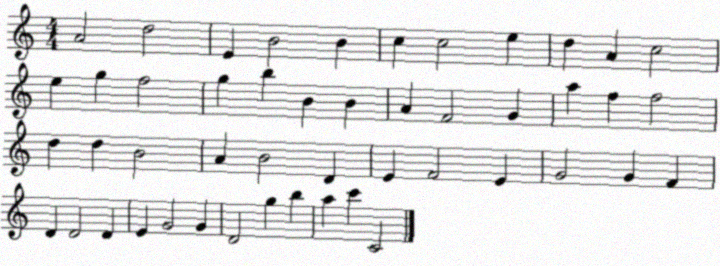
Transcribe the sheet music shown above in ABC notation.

X:1
T:
M:4/4
L:1/8
K:C
A4 d4 | E2 B4 B2 | c2 c4 e2 | d2 A2 c4 |
e2 g2 f4 | g2 b2 B2 B2 | A2 F4 G2 | a2 f2 f4 |
d2 d2 B4 | A2 B4 D2 | E2 F4 E2 | G4 G2 F2 |
D2 D4 D2 | E2 G4 G2 | D4 g2 b2 | a2 c'2 C4 |]